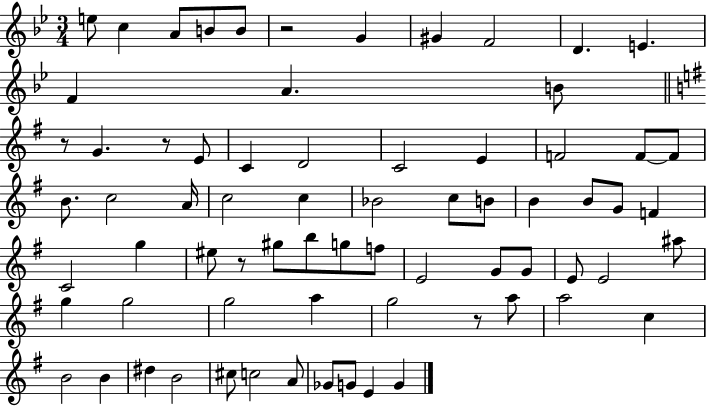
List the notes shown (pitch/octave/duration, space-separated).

E5/e C5/q A4/e B4/e B4/e R/h G4/q G#4/q F4/h D4/q. E4/q. F4/q A4/q. B4/e R/e G4/q. R/e E4/e C4/q D4/h C4/h E4/q F4/h F4/e F4/e B4/e. C5/h A4/s C5/h C5/q Bb4/h C5/e B4/e B4/q B4/e G4/e F4/q C4/h G5/q E#5/e R/e G#5/e B5/e G5/e F5/e E4/h G4/e G4/e E4/e E4/h A#5/e G5/q G5/h G5/h A5/q G5/h R/e A5/e A5/h C5/q B4/h B4/q D#5/q B4/h C#5/e C5/h A4/e Gb4/e G4/e E4/q G4/q